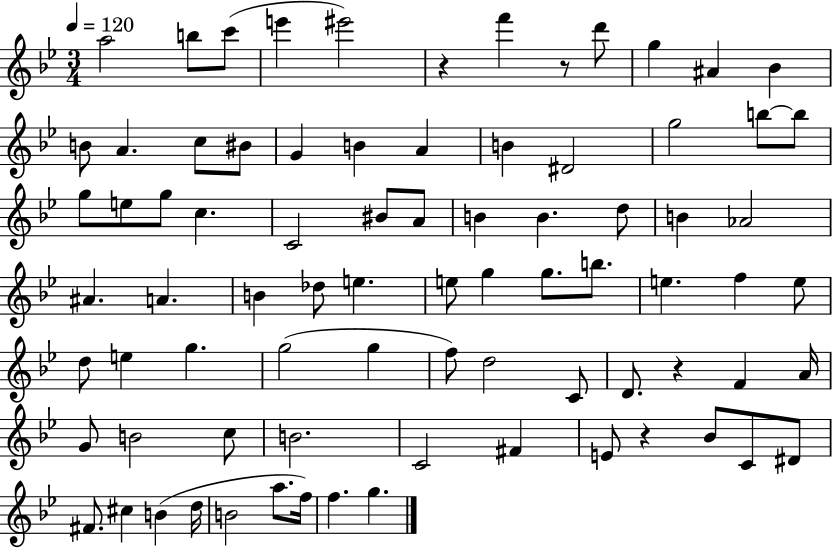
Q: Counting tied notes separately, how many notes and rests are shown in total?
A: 80